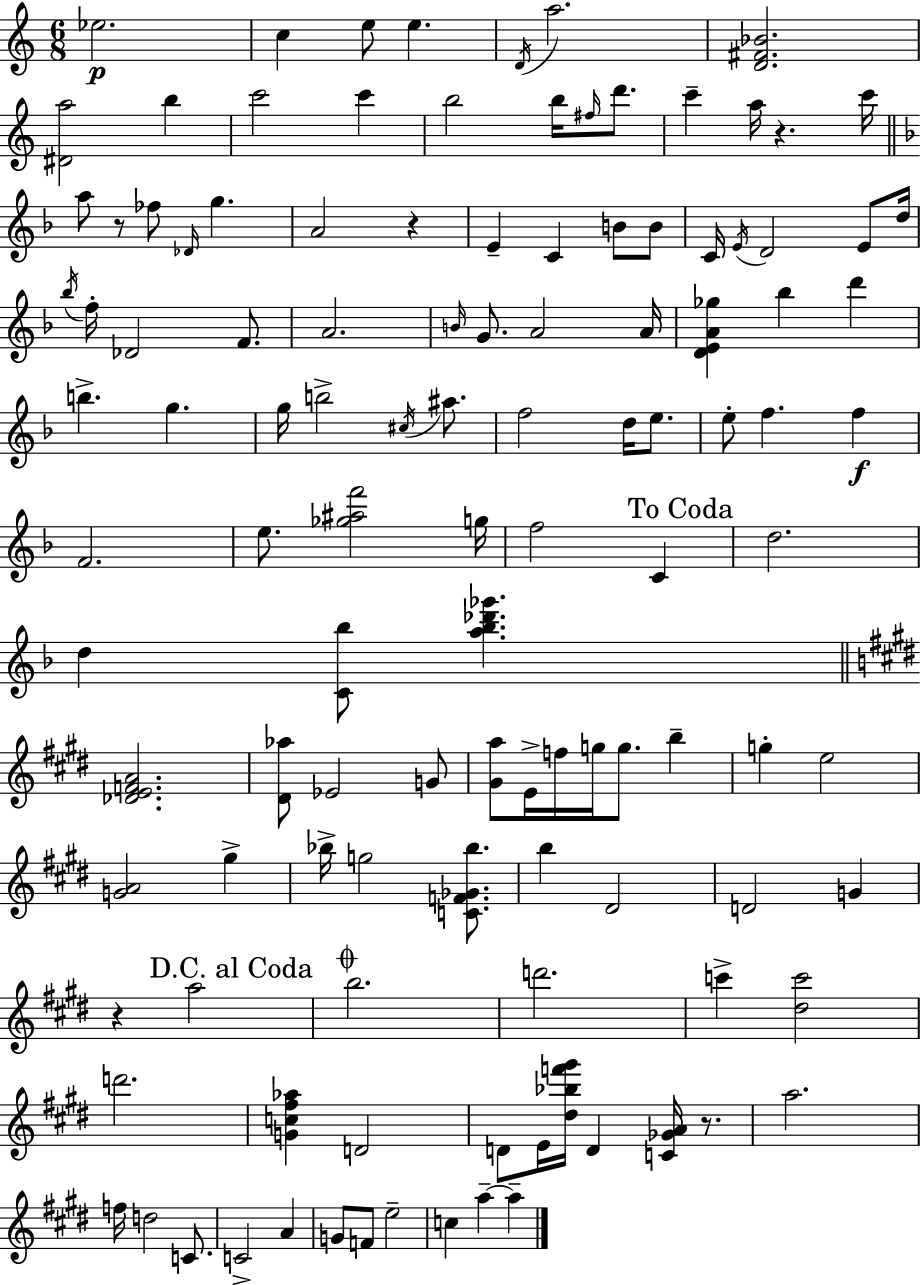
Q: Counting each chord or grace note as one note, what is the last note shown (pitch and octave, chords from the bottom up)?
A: A5